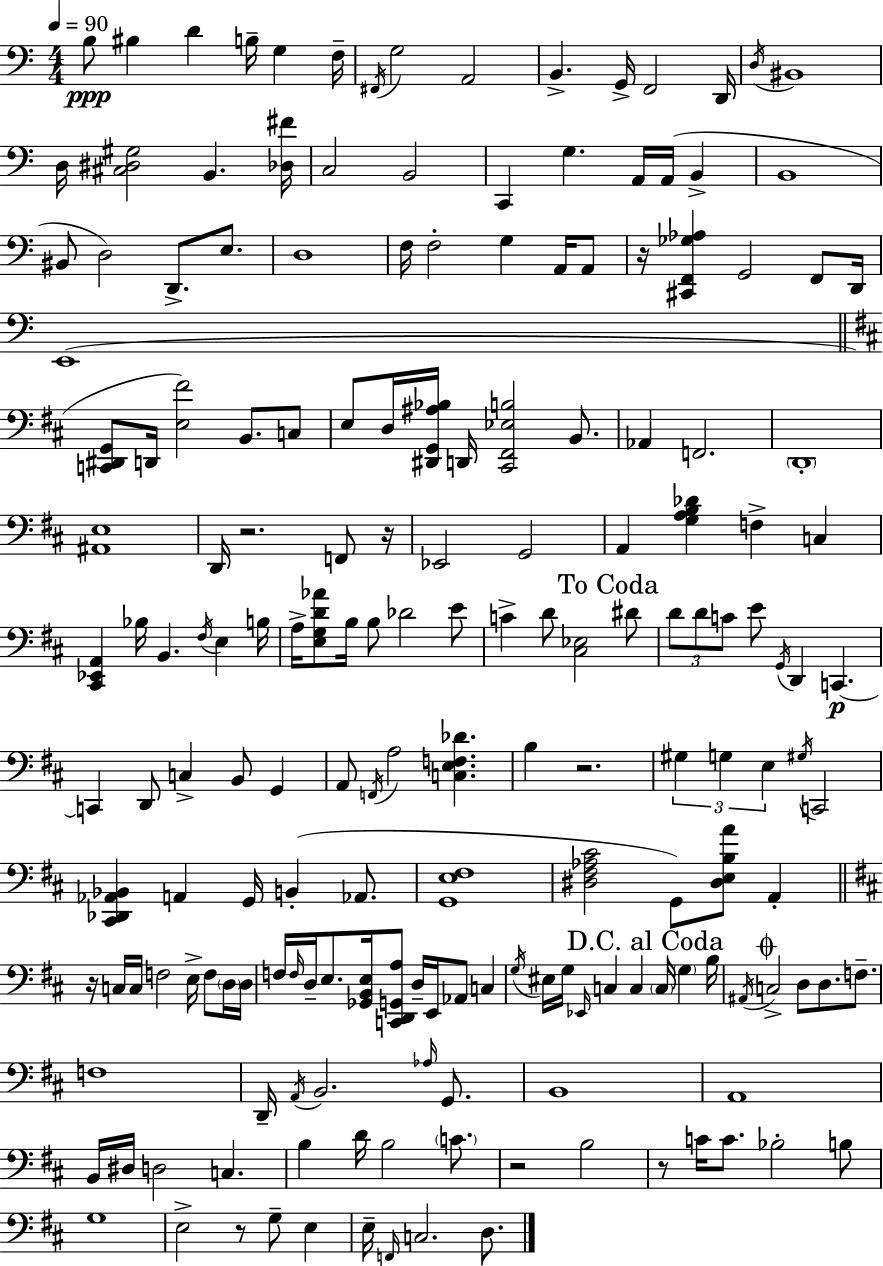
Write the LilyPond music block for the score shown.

{
  \clef bass
  \numericTimeSignature
  \time 4/4
  \key c \major
  \tempo 4 = 90
  b8\ppp bis4 d'4 b16-- g4 f16-- | \acciaccatura { fis,16 } g2 a,2 | b,4.-> g,16-> f,2 d,16 | \acciaccatura { d16 } bis,1 | \break d16 <cis dis gis>2 b,4. <des fis'>16 | c2 b,2 | c,4 g4. a,16 a,16( b,4-> | b,1 | \break bis,8 d2) d,8.-> e8. | d1 | f16 f2-. g4 a,16 a,8 | r16 <cis, f, ges aes>4 g,2 f,8 d,16 | \break e,1( | \bar "||" \break \key d \major <c, dis, g,>8 d,16 <e fis'>2) b,8. c8 | e8 d16 <dis, g, ais bes>16 d,16 <cis, fis, ees b>2 b,8. | aes,4 f,2. | \parenthesize d,1-. | \break <ais, e>1 | d,16 r2. f,8 r16 | ees,2 g,2 | a,4 <g a b des'>4 f4-> c4 | \break <cis, ees, a,>4 bes16 b,4. \acciaccatura { fis16 } e4 b16 | a16-> <e g d' aes'>8 b16 b8 des'2 e'8 | c'4-> d'8 <cis ees>2 dis'8 | \once \override Score.RehearsalMark.break-visibility = #begin-of-line-invisible \once \override Score.RehearsalMark.self-alignment-X = #RIGHT \mark "To Coda" \tuplet 3/2 { d'8 d'8 c'8 } e'8 \acciaccatura { g,16 } d,4 c,4.~\p | \break c,4 d,8 c4-> b,8 g,4 | a,8 \acciaccatura { f,16 } a2 <c e f des'>4. | b4 r2. | \tuplet 3/2 { gis4 g4 e4 } \acciaccatura { gis16 } c,2 | \break <cis, des, aes, bes,>4 a,4 g,16 b,4-.( aes,8. | <g, e fis>1 | <dis fis aes cis'>2 g,8) <dis e b a'>8 a,4-. | \bar "||" \break \key d \major r16 c16 c16 f2 e16-> f8 \parenthesize d16 d16 | f16 \grace { f16 } d16-- e8. <ges, b, e>16 <c, d, g, a>8 d16-- e,16 aes,8 c4 | \acciaccatura { g16 } eis16 g16 \grace { ees,16 } c4 c4 \parenthesize c16 \parenthesize g4 b16 | \once \override Score.RehearsalMark.break-visibility = #begin-of-line-invisible \once \override Score.RehearsalMark.self-alignment-X = #RIGHT \mark "D.C. al Coda" \acciaccatura { ais,16 } <>^\markup { \musicglyph "scripts.coda" } c2-> d8 d8. f8.-- | \break f1 | d,16-- \acciaccatura { a,16 } b,2. \grace { aes16 } g,8. | b,1 | a,1 | \break b,16 dis16 d2 c4. | b4 d'16 b2 \parenthesize c'8. | r2 b2 | r8 c'16 c'8. bes2-. b8 | \break g1 | e2-> r8 g8-- e4 | e16-- \grace { f,16 } c2. d8. | \bar "|."
}